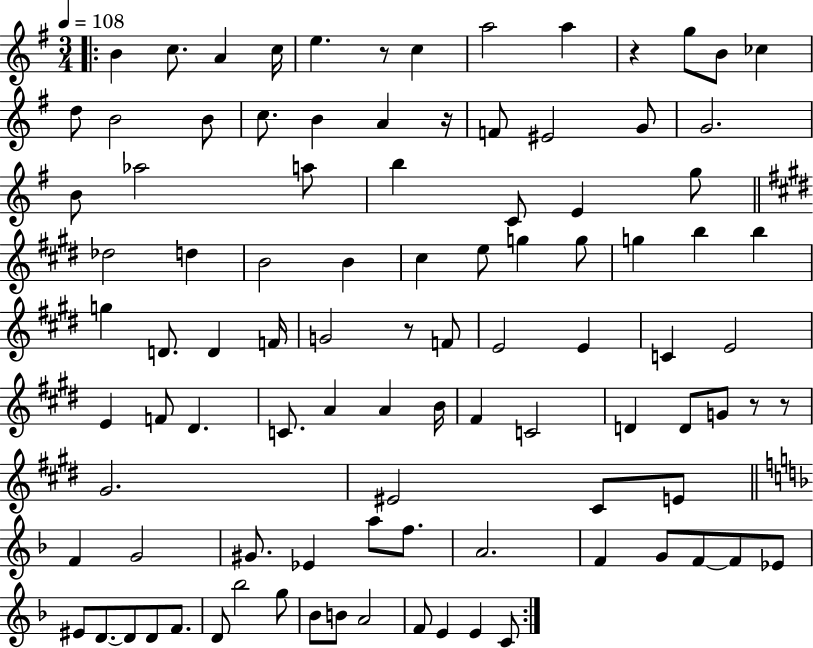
{
  \clef treble
  \numericTimeSignature
  \time 3/4
  \key g \major
  \tempo 4 = 108
  \repeat volta 2 { \bar ".|:" b'4 c''8. a'4 c''16 | e''4. r8 c''4 | a''2 a''4 | r4 g''8 b'8 ces''4 | \break d''8 b'2 b'8 | c''8. b'4 a'4 r16 | f'8 eis'2 g'8 | g'2. | \break b'8 aes''2 a''8 | b''4 c'8 e'4 g''8 | \bar "||" \break \key e \major des''2 d''4 | b'2 b'4 | cis''4 e''8 g''4 g''8 | g''4 b''4 b''4 | \break g''4 d'8. d'4 f'16 | g'2 r8 f'8 | e'2 e'4 | c'4 e'2 | \break e'4 f'8 dis'4. | c'8. a'4 a'4 b'16 | fis'4 c'2 | d'4 d'8 g'8 r8 r8 | \break gis'2. | eis'2 cis'8 e'8 | \bar "||" \break \key d \minor f'4 g'2 | gis'8. ees'4 a''8 f''8. | a'2. | f'4 g'8 f'8~ f'8 ees'8 | \break eis'8 d'8.~ d'8 d'8 f'8. | d'8 bes''2 g''8 | bes'8 b'8 a'2 | f'8 e'4 e'4 c'8 | \break }
}